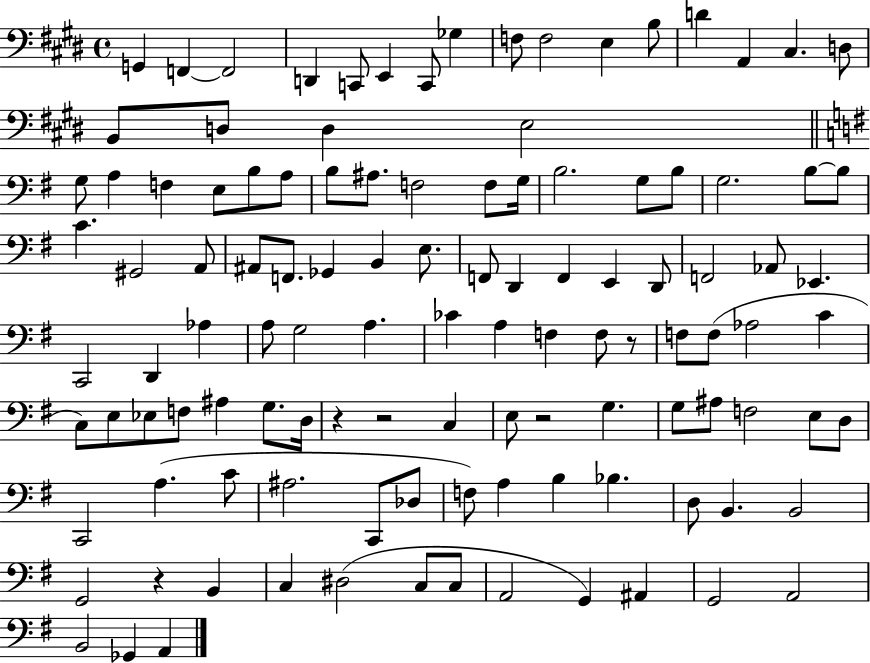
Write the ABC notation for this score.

X:1
T:
M:C
L:1/8
K:E clef=bass
=G,,2 =F,,2- =F,,4 | =D,,2 =C,, E,,2 =C,, _G,2 | =F, =F,4 E,2 B, | =D2 A,,2 C,3 =D, |
B,, =D, =D,2 E,4 ||
K:Em clef=bass
G, A,2 =F,2 E, B, A, | B, ^A,3/2 =F,4 =F, G,/2 | B,6 G, B, | G,6 B,- B, |
C3 ^G,,4 A,, | ^A,, =F,,3/2 _G,,2 B,,2 E,3/2 | =F,, D,,2 =F,,2 E,,2 D,, | =F,,4 _A,, _E,,3 |
C,,4 D,,2 _A,2 | A, G,4 A,3 | _C2 A,2 =F,2 =F, z | =F, (=F, _A,4 C2 |
C,) E, _E, =F, ^A,2 G,3/2 D,/2 | z2 z4 C,2 | E, z4 G,3 | G, ^A, =F,4 E, D, |
C,,4 (A,3 C | ^A,6 C,, _D, | =F,) A,2 B,2 _B,3 | D, B,,3 B,,4 |
G,,4 z2 B,,2 | C,2 (^D,4 C, C, | A,,4 G,,2) ^A,,2 | G,,4 A,,4 |
B,,4 _G,,2 A,,2 |]